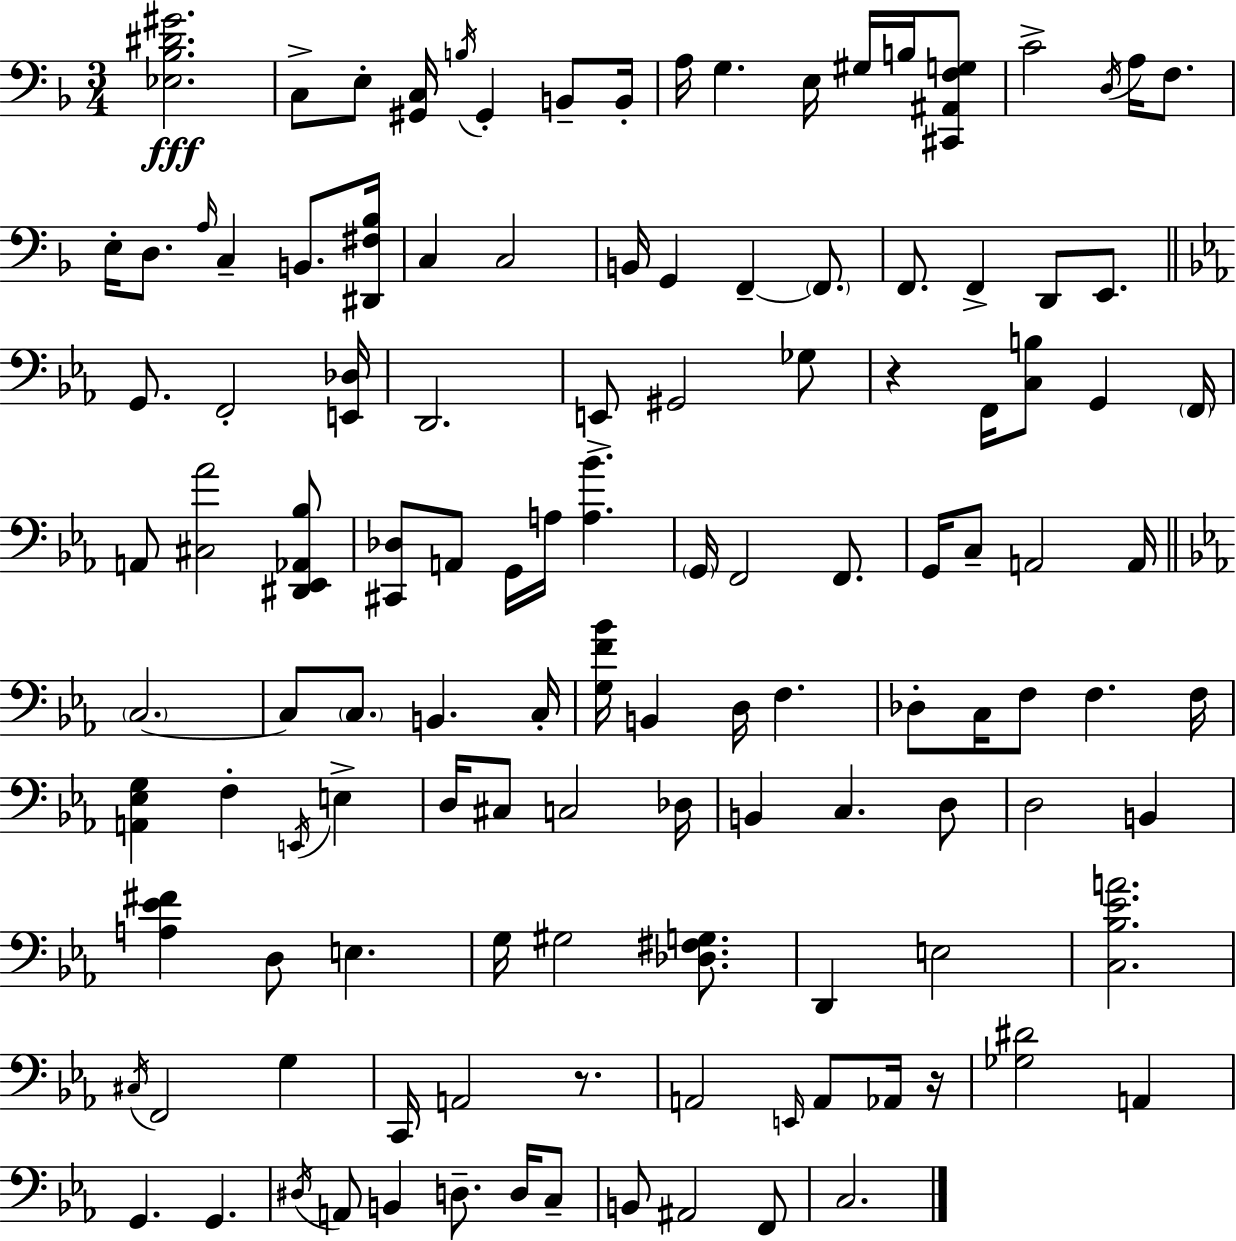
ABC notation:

X:1
T:
M:3/4
L:1/8
K:Dm clef=bass
!fff![_E,B,^D^G]6 | !accent!C, .E, [^G,,C,]/2 {/=B,/2} .^G,,2 !tenuto!=B,, .=B,,/2 | A,/2 G,3 E,/2 ^G,/2 =B,/2 [^C,,^A,,F,=G,] | !accent!C4 {/D,/2} A,/2 F,3/2 |
.E,/2 D,3/2 {A,/2} !tenuto!C,2 =B,,3/2 [^D,,^F,_B,]/2 | C,2 C,4 | =B,,/2 G,,2 !tenuto!F,,2- F,,3/2 | F,,3/2 !accent!F,,2 D,, E,,3/2 ||
K:Eb clef=bass
G,,3/2 .F,,4 [=E,,_D,]/2 | D,,6 | !accent!=E,, ^G,,4 _G, | z2 F,,/2 [C,=B,] G,,2 F,,/2 |
=A,, [^C,_A]4 [^D,,E,,_A,,B,] | [^C,,_D,] =A,, G,,/2 =A,/2 [=A,B]3 | G,,/2 F,,4 F,,3/2 | G,,/2 !tenuto!C, =A,,4 =A,,/2 ||
K:Cm clef=bass
C,6- | C, C,3/2 =B,,3 .C,/2 | [G,FB]/2 =B,,2 D,/2 F,3 | ._D, C,/2 F, F,3 F,/2 |
[=A,,E,G,]2 .F,2 {/=E,,/2} !accent!=E,2 | D,/2 ^C, =C,4 _D,/2 | =B,,2 C,3 D, | D,4 =B,,2 |
[=A,E^F]2 D, =E,3 | G,/2 ^G,4 [_D,^F,=G,]3/2 | D,,2 =E,4 | [C,B,E=A]6 |
{/^C,/2} F,,4 G,2 | C,,/2 =A,,4 z3/2 | =A,,4 {=E,,/2} =A,, _A,,/2 z/2 | [_G,^D]4 =A,,2 |
G,,3 G,,3 | {/^D,/2} =A,, =B,,2 !tenuto!=D,3/2 =D,/2 !tenuto!C, | =B,, ^A,,4 F,, | C,6 |]